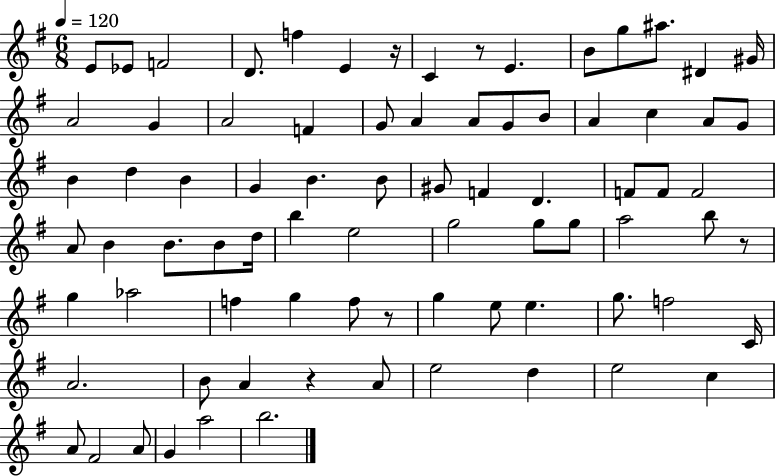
{
  \clef treble
  \numericTimeSignature
  \time 6/8
  \key g \major
  \tempo 4 = 120
  e'8 ees'8 f'2 | d'8. f''4 e'4 r16 | c'4 r8 e'4. | b'8 g''8 ais''8. dis'4 gis'16 | \break a'2 g'4 | a'2 f'4 | g'8 a'4 a'8 g'8 b'8 | a'4 c''4 a'8 g'8 | \break b'4 d''4 b'4 | g'4 b'4. b'8 | gis'8 f'4 d'4. | f'8 f'8 f'2 | \break a'8 b'4 b'8. b'8 d''16 | b''4 e''2 | g''2 g''8 g''8 | a''2 b''8 r8 | \break g''4 aes''2 | f''4 g''4 f''8 r8 | g''4 e''8 e''4. | g''8. f''2 c'16 | \break a'2. | b'8 a'4 r4 a'8 | e''2 d''4 | e''2 c''4 | \break a'8 fis'2 a'8 | g'4 a''2 | b''2. | \bar "|."
}